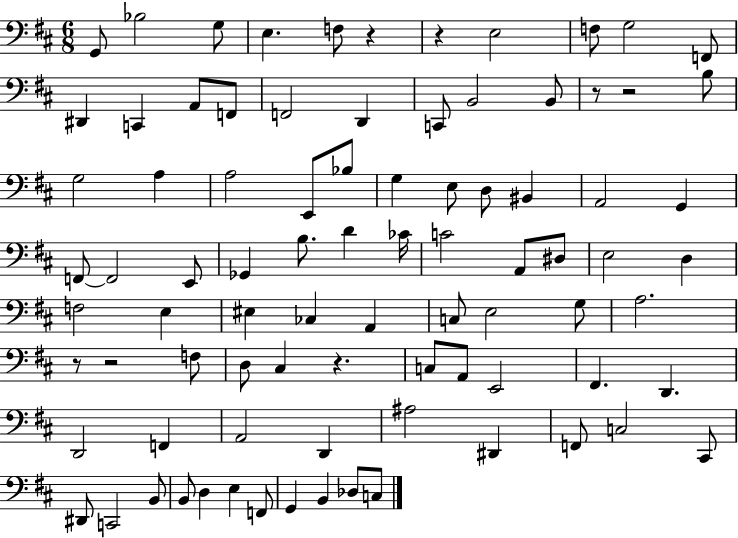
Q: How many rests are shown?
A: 7